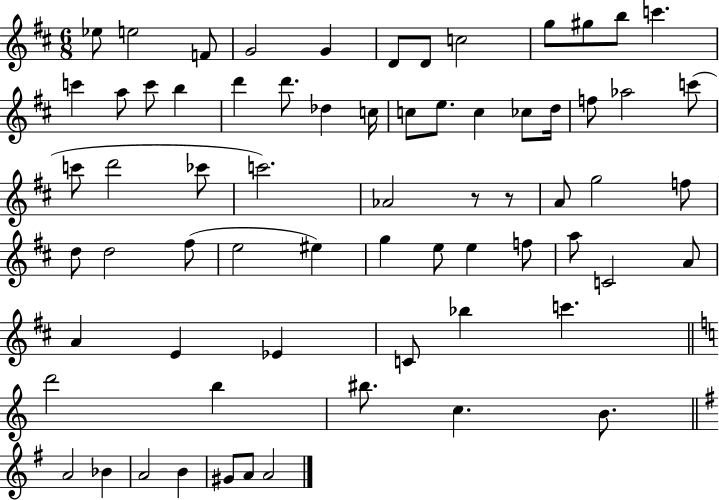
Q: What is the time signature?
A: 6/8